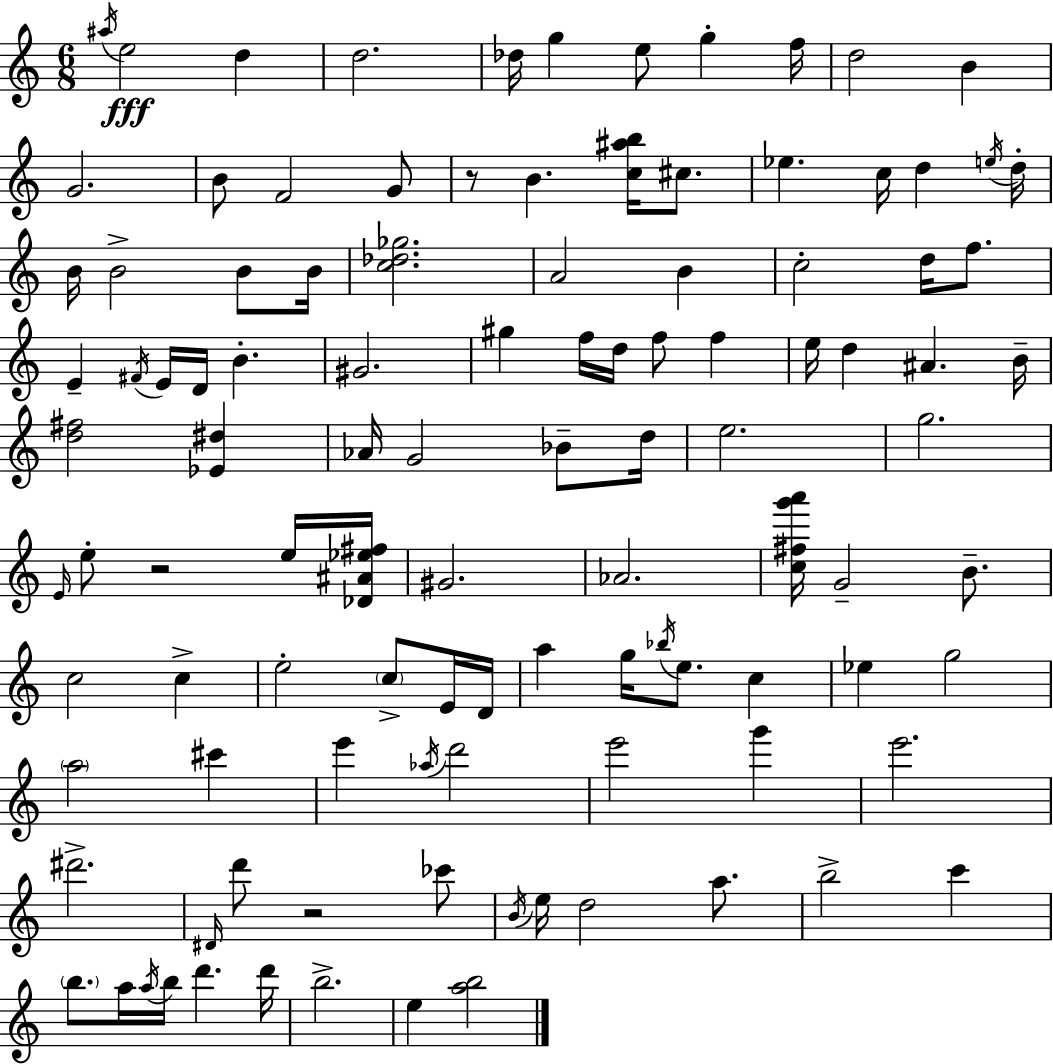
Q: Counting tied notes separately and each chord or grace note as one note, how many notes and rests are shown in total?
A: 108